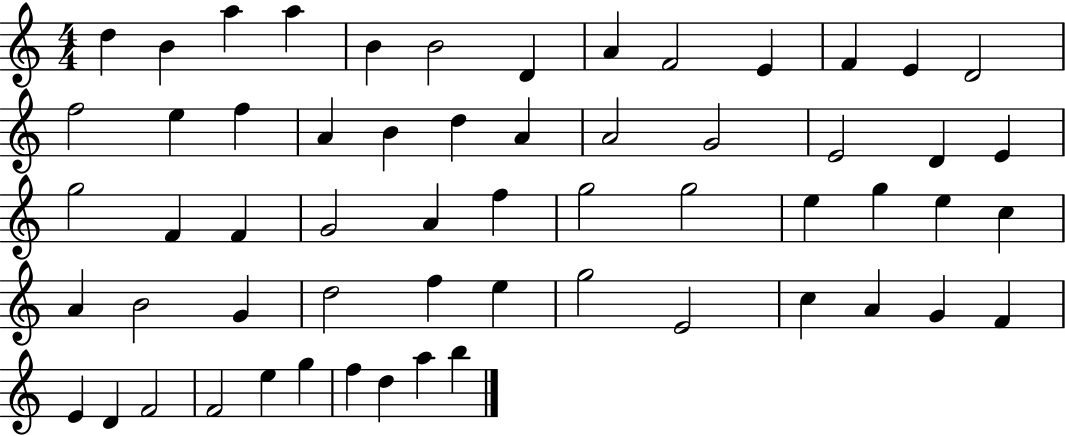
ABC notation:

X:1
T:
M:4/4
L:1/8
K:C
d2 B2 a2 a2 | B2 B4 D2 | A2 F4 E2 | F2 E2 D4 |
f4 e2 f2 | A2 B2 d2 A2 | A4 G4 | E4 D2 E2 |
g4 F2 F2 | G4 A2 f2 | g4 g4 | e2 g2 e2 c2 |
A2 B4 G2 | d4 f2 e2 | g4 E4 | c2 A2 G2 F2 |
E2 D2 F4 | F4 e2 g2 | f2 d2 a2 b2 |]